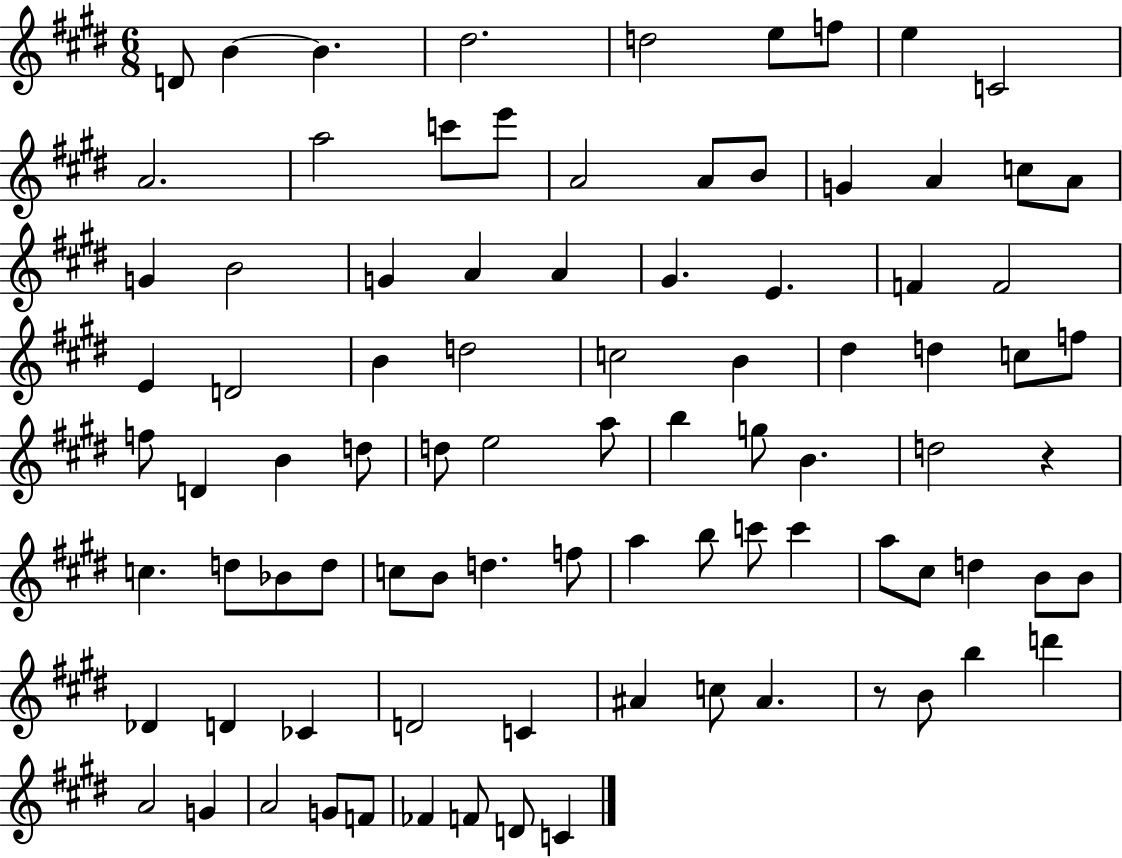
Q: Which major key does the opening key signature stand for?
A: E major